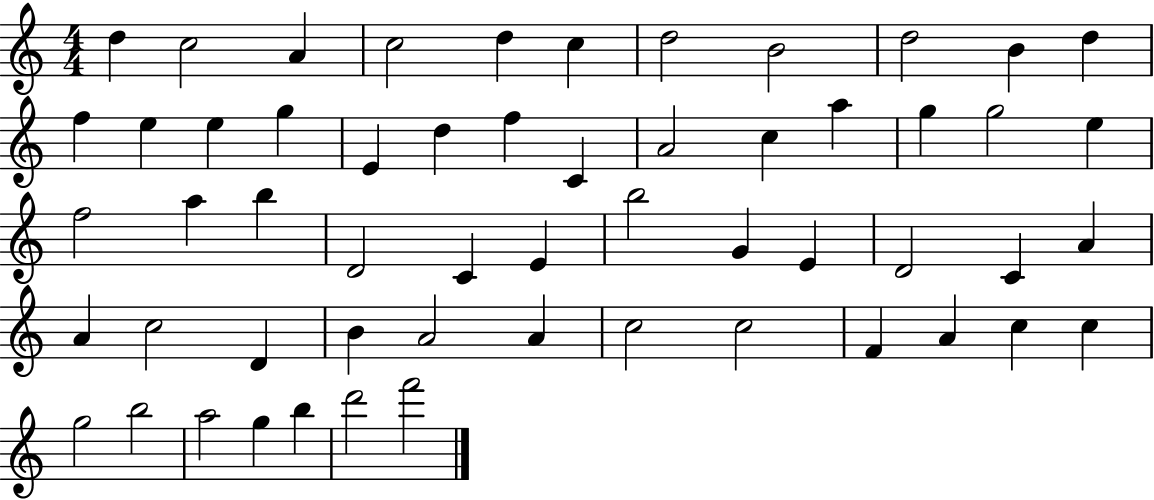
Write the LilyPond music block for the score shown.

{
  \clef treble
  \numericTimeSignature
  \time 4/4
  \key c \major
  d''4 c''2 a'4 | c''2 d''4 c''4 | d''2 b'2 | d''2 b'4 d''4 | \break f''4 e''4 e''4 g''4 | e'4 d''4 f''4 c'4 | a'2 c''4 a''4 | g''4 g''2 e''4 | \break f''2 a''4 b''4 | d'2 c'4 e'4 | b''2 g'4 e'4 | d'2 c'4 a'4 | \break a'4 c''2 d'4 | b'4 a'2 a'4 | c''2 c''2 | f'4 a'4 c''4 c''4 | \break g''2 b''2 | a''2 g''4 b''4 | d'''2 f'''2 | \bar "|."
}